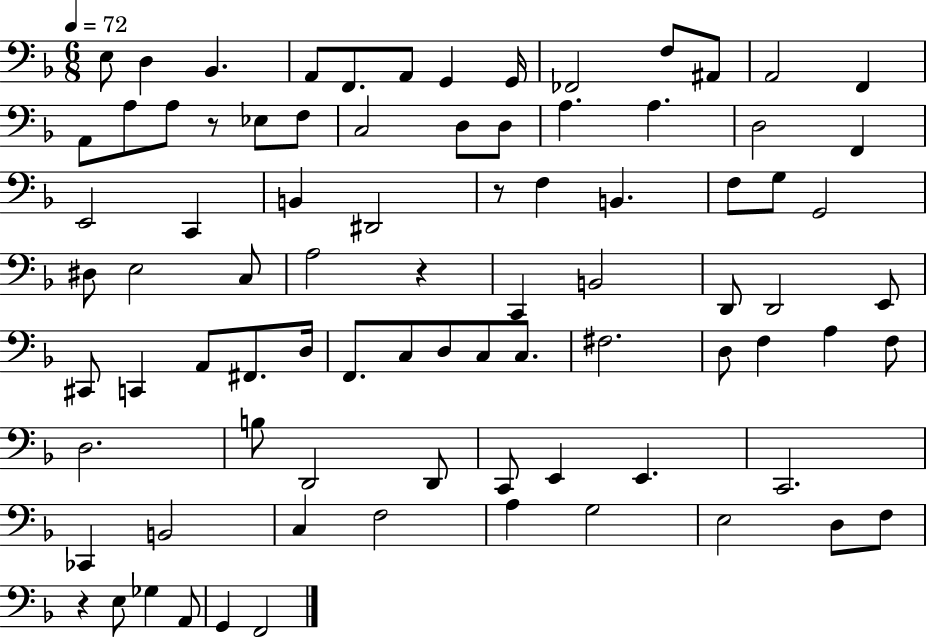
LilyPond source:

{
  \clef bass
  \numericTimeSignature
  \time 6/8
  \key f \major
  \tempo 4 = 72
  e8 d4 bes,4. | a,8 f,8. a,8 g,4 g,16 | fes,2 f8 ais,8 | a,2 f,4 | \break a,8 a8 a8 r8 ees8 f8 | c2 d8 d8 | a4. a4. | d2 f,4 | \break e,2 c,4 | b,4 dis,2 | r8 f4 b,4. | f8 g8 g,2 | \break dis8 e2 c8 | a2 r4 | c,4 b,2 | d,8 d,2 e,8 | \break cis,8 c,4 a,8 fis,8. d16 | f,8. c8 d8 c8 c8. | fis2. | d8 f4 a4 f8 | \break d2. | b8 d,2 d,8 | c,8 e,4 e,4. | c,2. | \break ces,4 b,2 | c4 f2 | a4 g2 | e2 d8 f8 | \break r4 e8 ges4 a,8 | g,4 f,2 | \bar "|."
}